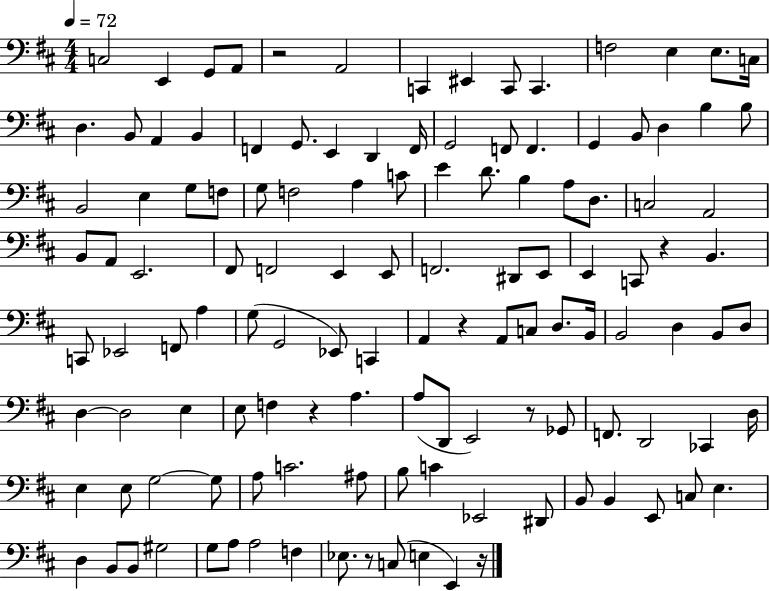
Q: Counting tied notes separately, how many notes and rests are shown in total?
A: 124